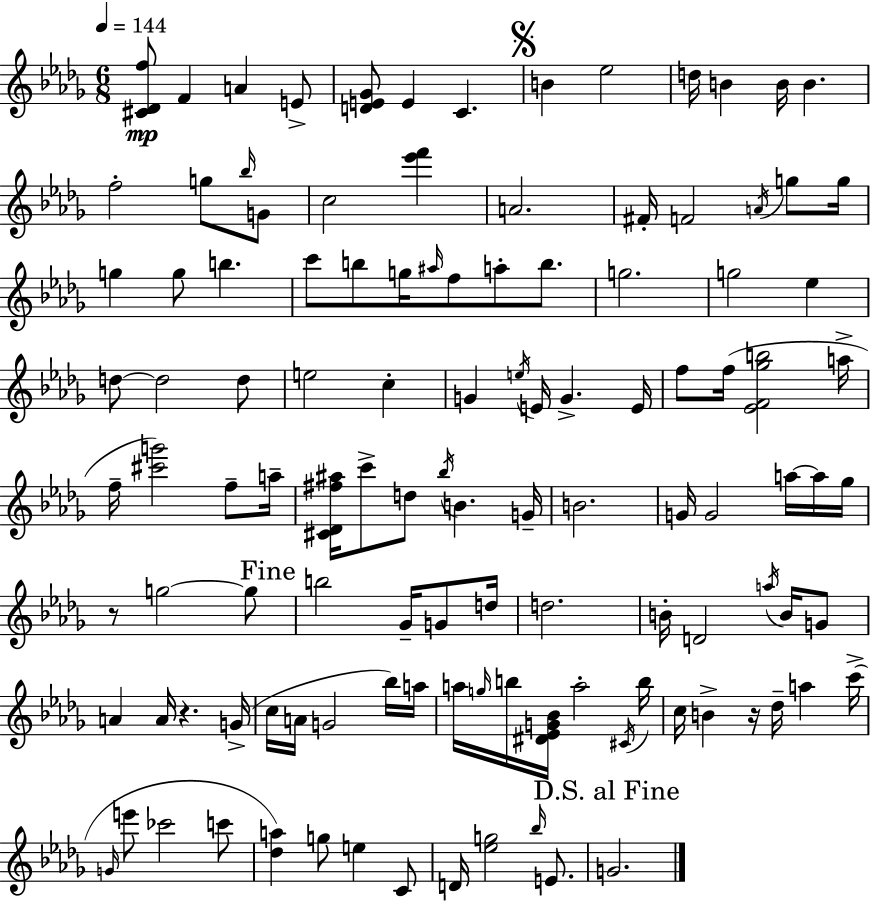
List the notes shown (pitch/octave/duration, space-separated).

[C#4,Db4,F5]/e F4/q A4/q E4/e [D4,E4,Gb4]/e E4/q C4/q. B4/q Eb5/h D5/s B4/q B4/s B4/q. F5/h G5/e {Bb5/s} G4/e C5/h [Eb6,F6]/q A4/h. F#4/s F4/h {A4/s} G5/e G5/s G5/q G5/e B5/q. C6/e B5/e G5/s {A#5/s} F5/e A5/e B5/e. G5/h. G5/h Eb5/q D5/e D5/h D5/e E5/h C5/q G4/q {E5/s} E4/s G4/q. E4/s F5/e F5/s [Eb4,F4,Gb5,B5]/h A5/s F5/s [C#6,G6]/h F5/e A5/s [C#4,Db4,F#5,A#5]/s C6/e D5/e {Bb5/s} B4/q. G4/s B4/h. G4/s G4/h A5/s A5/s Gb5/s R/e G5/h G5/e B5/h Gb4/s G4/e D5/s D5/h. B4/s D4/h {A5/s} B4/s G4/e A4/q A4/s R/q. G4/s C5/s A4/s G4/h Bb5/s A5/s A5/s {G5/s} B5/s [D#4,Eb4,G4,Bb4]/s A5/h {C#4/s} B5/s C5/s B4/q R/s Db5/s A5/q C6/s {G4/s} E6/e Cb6/h C6/e [Db5,A5]/q G5/e E5/q C4/e D4/s [Eb5,G5]/h {Bb5/s} E4/e. G4/h.